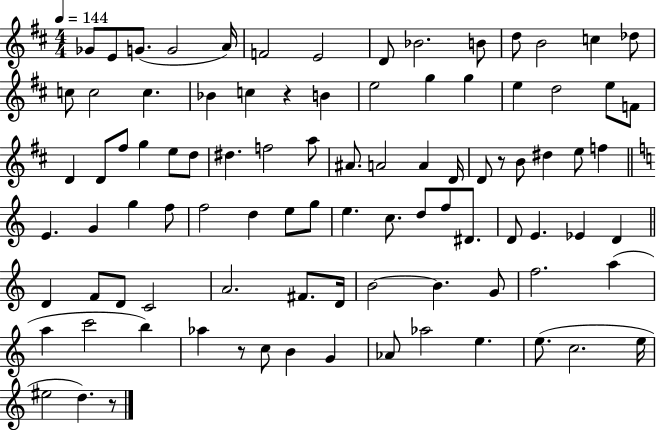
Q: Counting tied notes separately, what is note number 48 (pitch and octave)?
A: G5